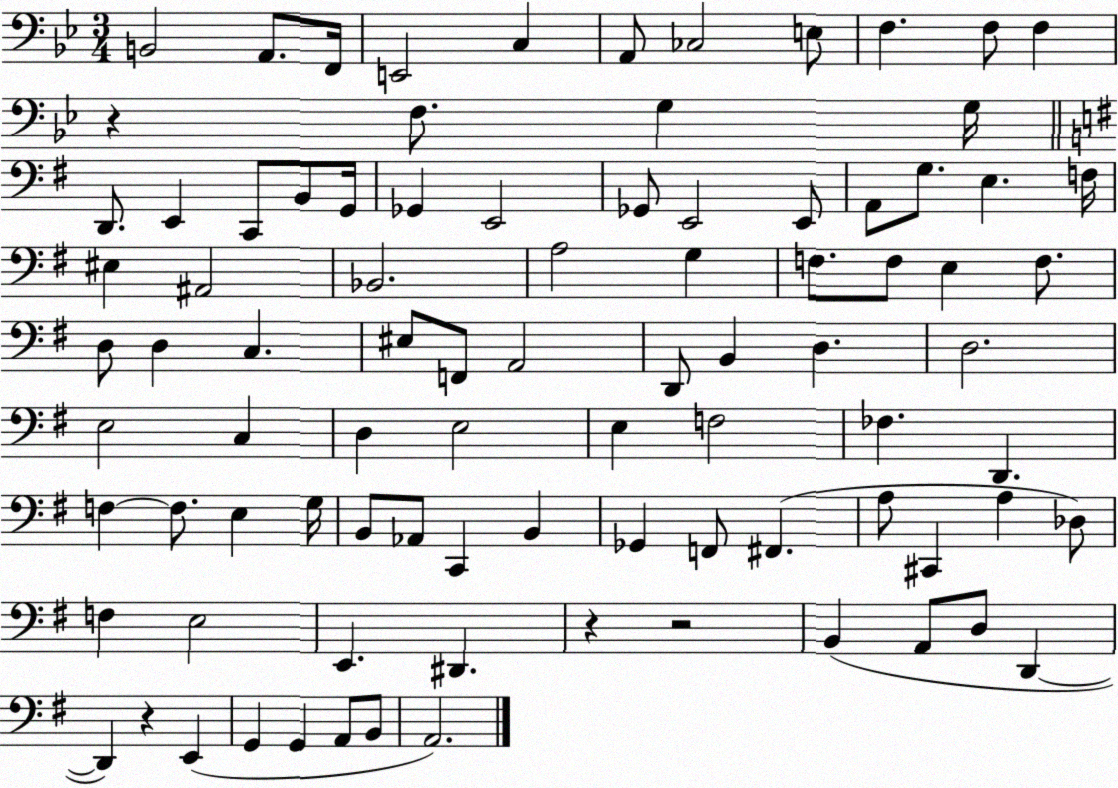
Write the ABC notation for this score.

X:1
T:
M:3/4
L:1/8
K:Bb clef=bass
=B,,4 A,,3/2 F,,/2 | =E,,4 C,2 | A,, _C,4 =E, | F,3 F, F,2 |
z2 F,3/2 G,2 G,/2 ||
K:Em clef=bass
D,,3/2 E,,2 C,, B,, G,,/2 | _G,,2 E,,4 | _G,, E,,4 E,, | A,, G,3/2 E,3 =F,/2 |
^E,2 ^A,,4 | _B,,6 | A,4 G,2 | =F,3/2 =F, E,2 =F,3/2 |
D, D,2 C,3 | ^E, =F,, A,,4 | D,, B,,2 D,3 | D,6 |
E,4 C,2 | D,2 E,4 | E,2 =F,4 | _F,3 D,,3 |
=F,2- =F,3/2 E,2 G,/2 | B,, _A,, C,,2 B,,2 | _G,,2 =F,, (^F,,3 | A, ^C,,2 A,2 _D,) |
=F,2 E,4 | E,,3 ^D,,3 | z2 z4 | (B,,2 A,, D, D,,2- |
D,,2) z2 (E,,2 | G,,2 G,,2 A,, B,, | A,,6) |]